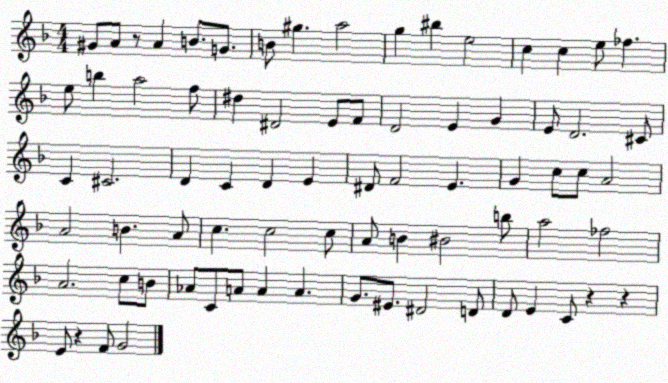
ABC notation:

X:1
T:
M:4/4
L:1/8
K:F
^G A z A2 =B3/2 =G3/2 | =B ^g3 a4 | g2 ^b2 e4 | c2 c2 e _f3 |
e =b2 a4 f | ^d2 ^D4 E F | D4 E2 G2 | E D6 ^C |
C2 ^C6 | D2 C2 D2 E2 | ^D F4 E3 | G2 c c A4 |
A4 =B3 A | c3 c4 c | A =B2 ^B4 =b | a4 _f4 |
A6 c =B | _A C =A =A2 =A3 | G3/2 ^E3/2 ^D4 =D | D E2 C z2 z2 |
E z2 F G4 |]